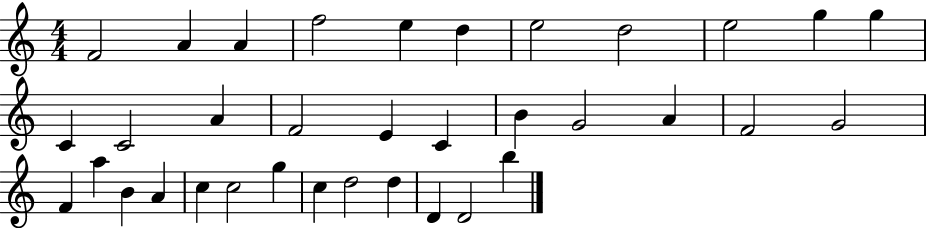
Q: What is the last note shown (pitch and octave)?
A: B5